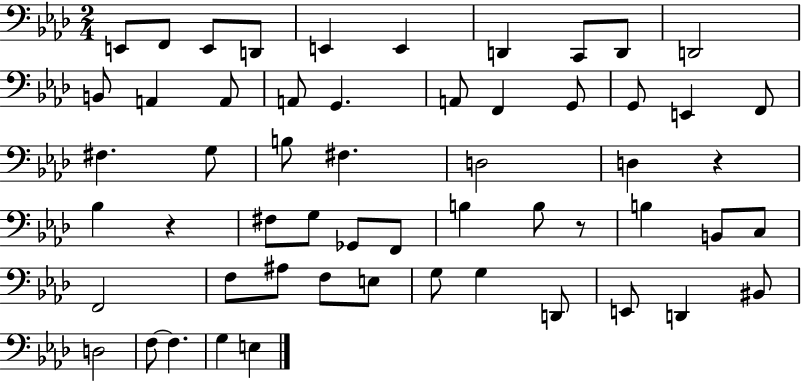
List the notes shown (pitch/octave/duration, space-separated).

E2/e F2/e E2/e D2/e E2/q E2/q D2/q C2/e D2/e D2/h B2/e A2/q A2/e A2/e G2/q. A2/e F2/q G2/e G2/e E2/q F2/e F#3/q. G3/e B3/e F#3/q. D3/h D3/q R/q Bb3/q R/q F#3/e G3/e Gb2/e F2/e B3/q B3/e R/e B3/q B2/e C3/e F2/h F3/e A#3/e F3/e E3/e G3/e G3/q D2/e E2/e D2/q B#2/e D3/h F3/e F3/q. G3/q E3/q